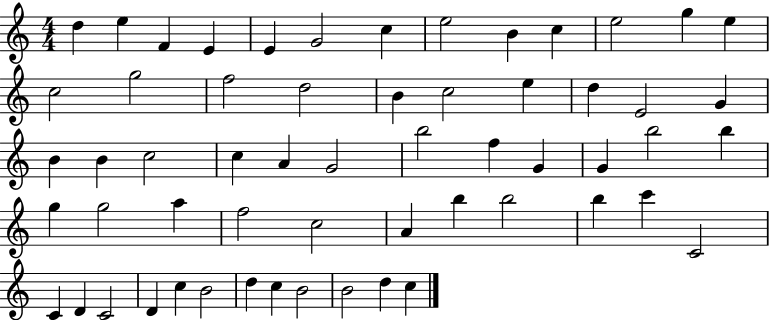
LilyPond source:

{
  \clef treble
  \numericTimeSignature
  \time 4/4
  \key c \major
  d''4 e''4 f'4 e'4 | e'4 g'2 c''4 | e''2 b'4 c''4 | e''2 g''4 e''4 | \break c''2 g''2 | f''2 d''2 | b'4 c''2 e''4 | d''4 e'2 g'4 | \break b'4 b'4 c''2 | c''4 a'4 g'2 | b''2 f''4 g'4 | g'4 b''2 b''4 | \break g''4 g''2 a''4 | f''2 c''2 | a'4 b''4 b''2 | b''4 c'''4 c'2 | \break c'4 d'4 c'2 | d'4 c''4 b'2 | d''4 c''4 b'2 | b'2 d''4 c''4 | \break \bar "|."
}